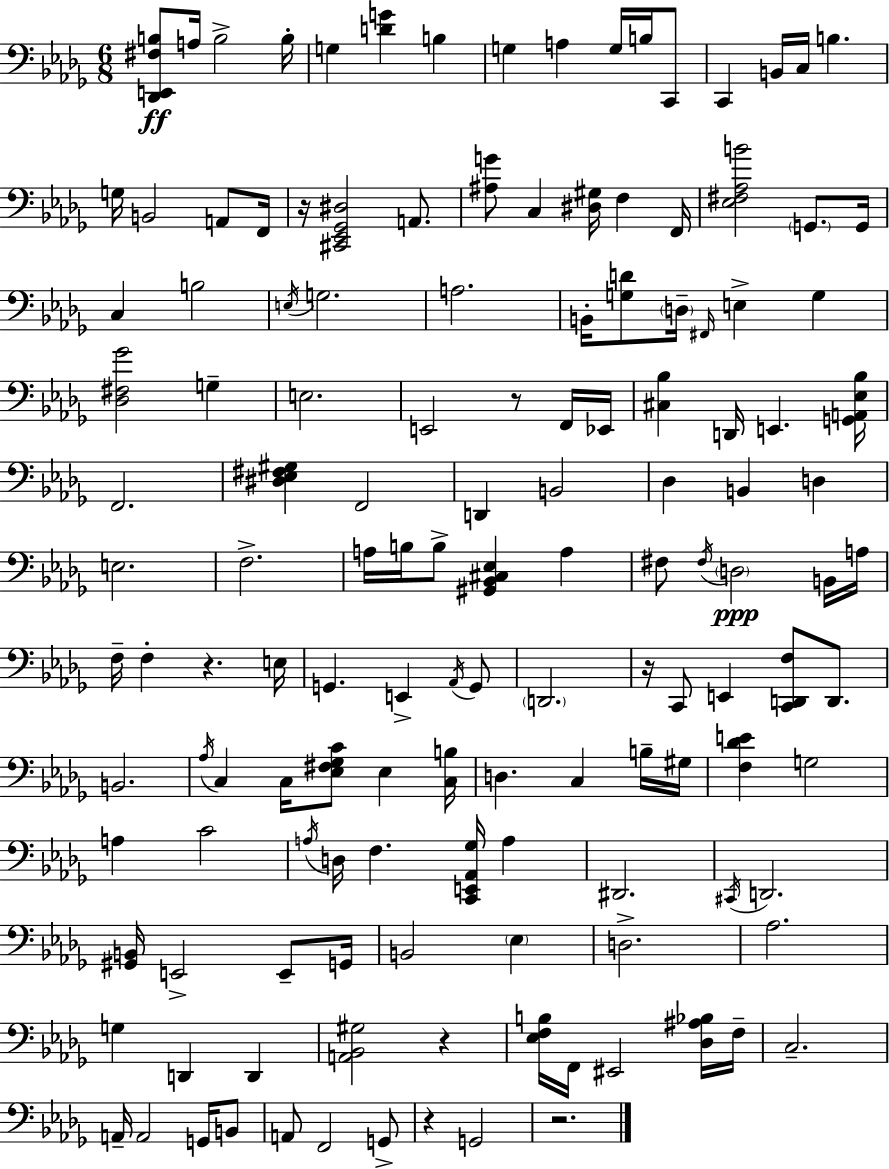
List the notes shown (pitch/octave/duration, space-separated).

[Db2,E2,F#3,B3]/e A3/s B3/h B3/s G3/q [D4,G4]/q B3/q G3/q A3/q G3/s B3/s C2/e C2/q B2/s C3/s B3/q. G3/s B2/h A2/e F2/s R/s [C#2,Eb2,Gb2,D#3]/h A2/e. [A#3,G4]/e C3/q [D#3,G#3]/s F3/q F2/s [Eb3,F#3,Ab3,B4]/h G2/e. G2/s C3/q B3/h {E3/s} G3/h. A3/h. B2/s [G3,D4]/e D3/s {F#2/s} E3/q G3/q [Db3,F#3,Gb4]/h G3/q E3/h. E2/h R/e F2/s Eb2/s [C#3,Bb3]/q D2/s E2/q. [G2,A2,Eb3,Bb3]/s F2/h. [D#3,Eb3,F#3,G#3]/q F2/h D2/q B2/h Db3/q B2/q D3/q E3/h. F3/h. A3/s B3/s B3/e [G#2,Bb2,C#3,Eb3]/q A3/q F#3/e {F#3/s} D3/h B2/s A3/s F3/s F3/q R/q. E3/s G2/q. E2/q {Ab2/s} G2/e D2/h. R/s C2/e E2/q [C2,D2,F3]/e D2/e. B2/h. {Ab3/s} C3/q C3/s [Eb3,F#3,Gb3,C4]/e Eb3/q [C3,B3]/s D3/q. C3/q B3/s G#3/s [F3,Db4,E4]/q G3/h A3/q C4/h {A3/s} D3/s F3/q. [C2,E2,Ab2,Gb3]/s A3/q D#2/h. {C#2/s} D2/h. [G#2,B2]/s E2/h E2/e G2/s B2/h Eb3/q D3/h. Ab3/h. G3/q D2/q D2/q [A2,Bb2,G#3]/h R/q [Eb3,F3,B3]/s F2/s E#2/h [Db3,A#3,Bb3]/s F3/s C3/h. A2/s A2/h G2/s B2/e A2/e F2/h G2/e R/q G2/h R/h.